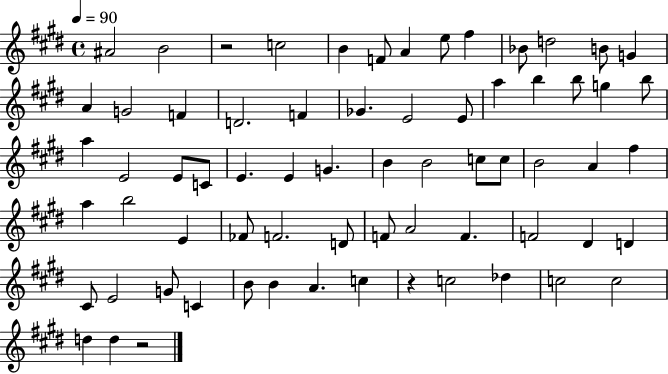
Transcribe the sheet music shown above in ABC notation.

X:1
T:
M:C
L:1/8
Q:1/4=90
K:E
^A4 B4 | z4 =c4 | B2 =F A2 e ^f2 | _B =d4 =B =G2 |
A2 =G4 =F2 | =D6 =F2 | _G3 E4 E | a2 b2 b =g2 b |
a2 E4 E =C | E3 E2 =G3 | B2 B4 =c =c | B4 A2 f2 |
a2 b4 E2 | _F =F6 =D | =F A4 =F3 | =F4 D2 =D2 |
C E4 =G =C2 | B B2 A3 =c2 | z2 =c4 _d2 | =c4 =c4 |
=d2 =d2 z4 |]